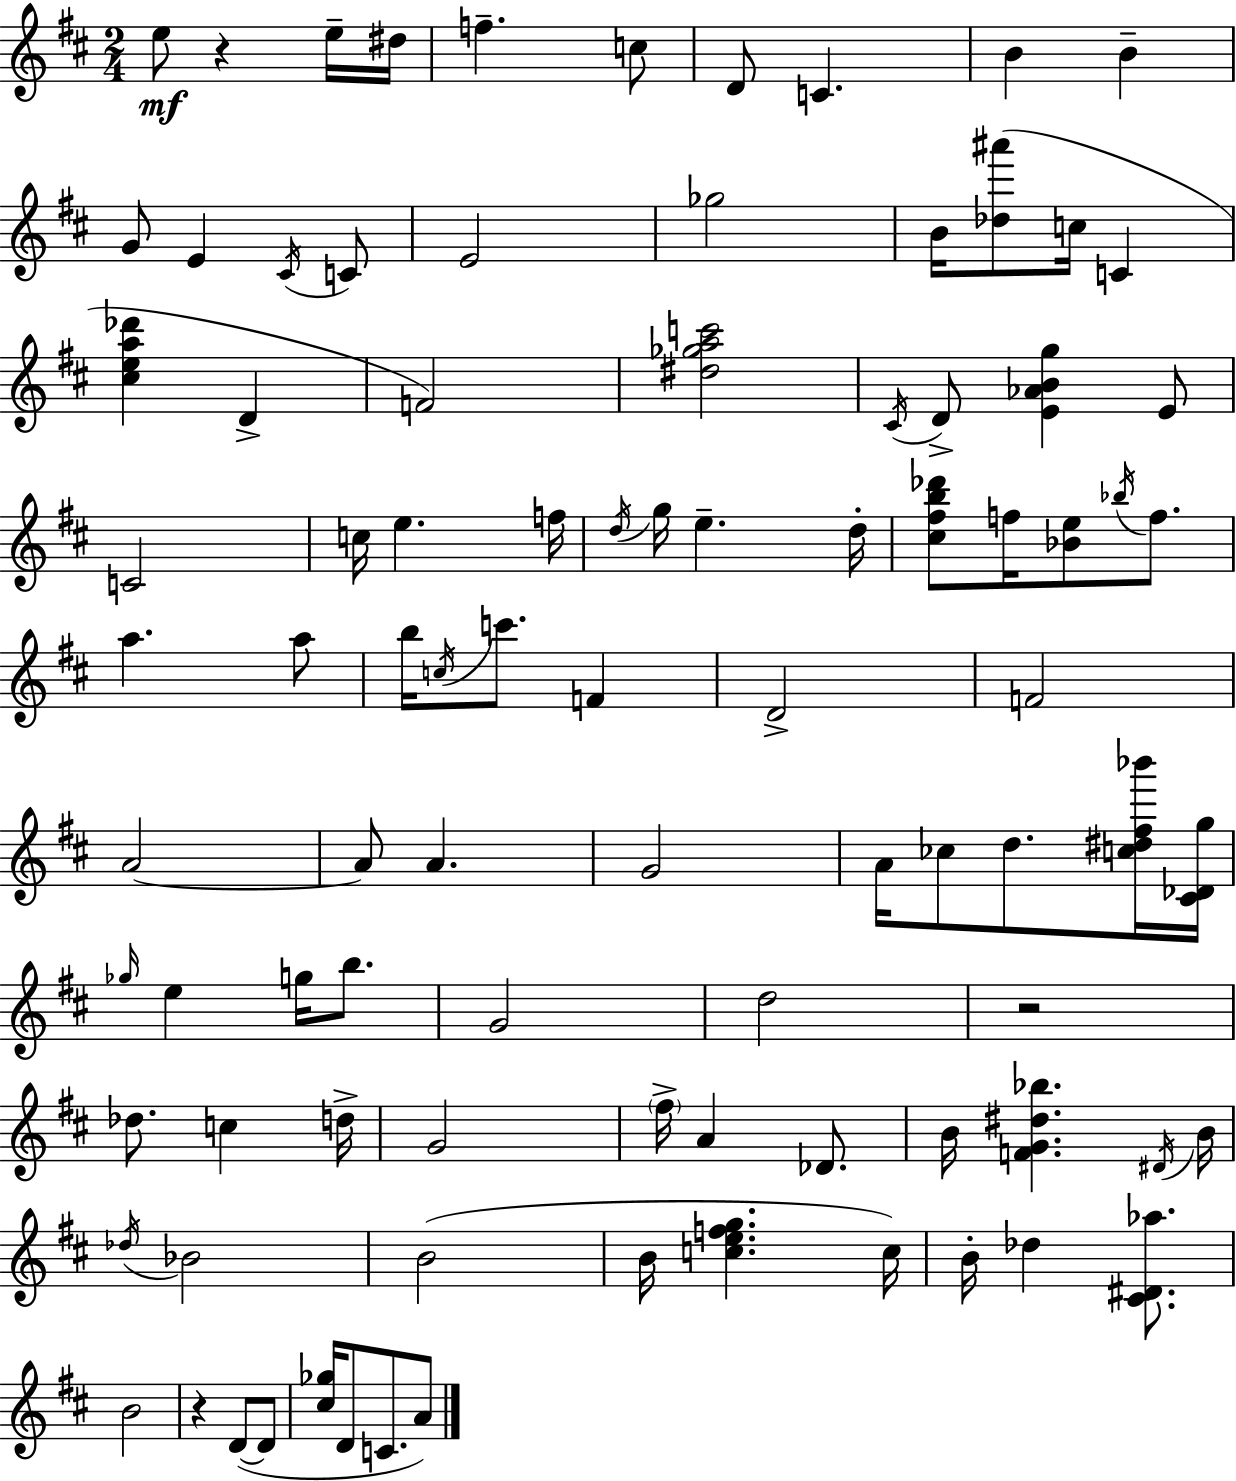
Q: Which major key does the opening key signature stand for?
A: D major